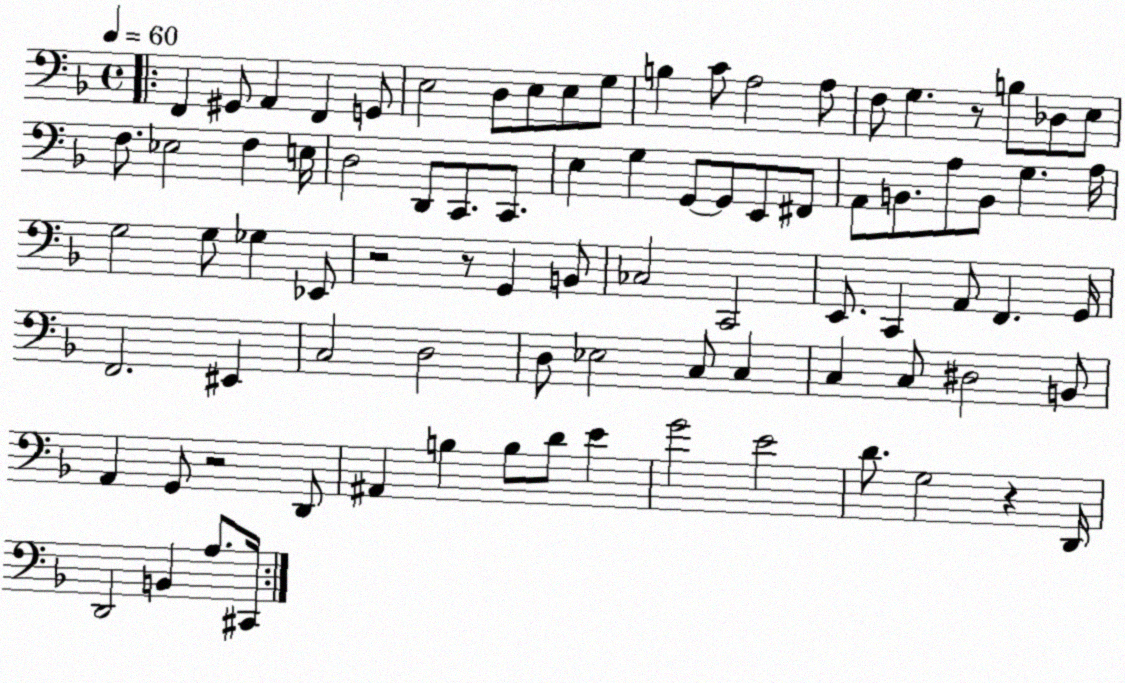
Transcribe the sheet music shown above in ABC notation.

X:1
T:
M:C
L:1/8
Q:1/4=60
K:F clef=bass
|: F,,2 ^G,, A,,2 F,,2 =G,, | E,4 D, E, E, G, | =B,2 C A,4 A, | F, G,3 z =B, _D, E, |
F,3/2 _E,4 F,2 =E,/2 | D,4 D,, C,,3/2 C,,3/2 | E,2 G,2 G,,- G,, E,, ^F,, | A,, =B,,3/2 A, =B,, G,3 A,/2 |
G,4 G, _G,2 _E,, | z4 z G,,2 =B,, | _C,4 =C,,4 | E,,3/2 C,,2 A,, F,,3 G,,/2 |
F,,6 ^E,,2 | C,4 D,4 | D, _E,4 C, C,2 | C,2 C, ^D,4 =B,, |
A,,2 G,, z4 D,, | ^A,,2 =B,2 =B, D E2 | G4 E4 | D3/2 G,4 z2 D,,/2 |
D,,4 =B,,2 A,3/2 ^C,,/2 :|